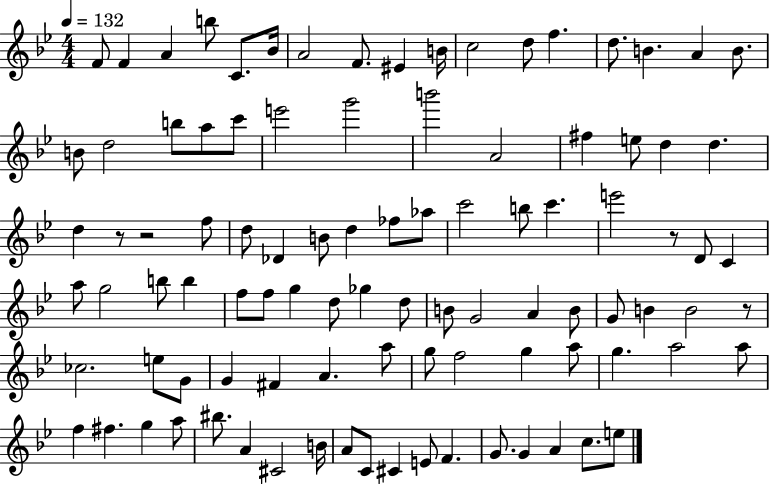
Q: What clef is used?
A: treble